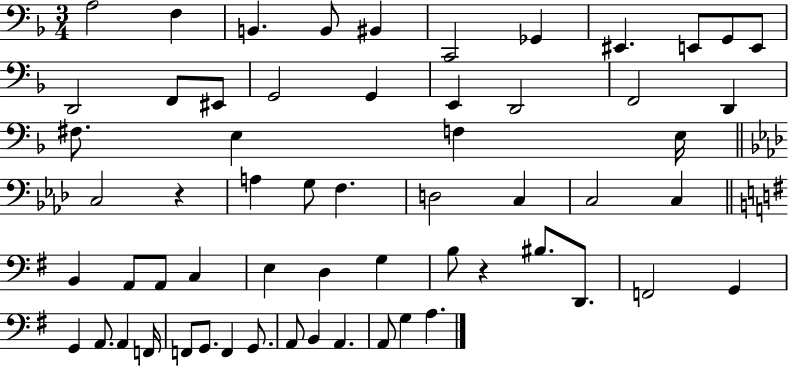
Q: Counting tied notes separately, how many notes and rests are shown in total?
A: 60